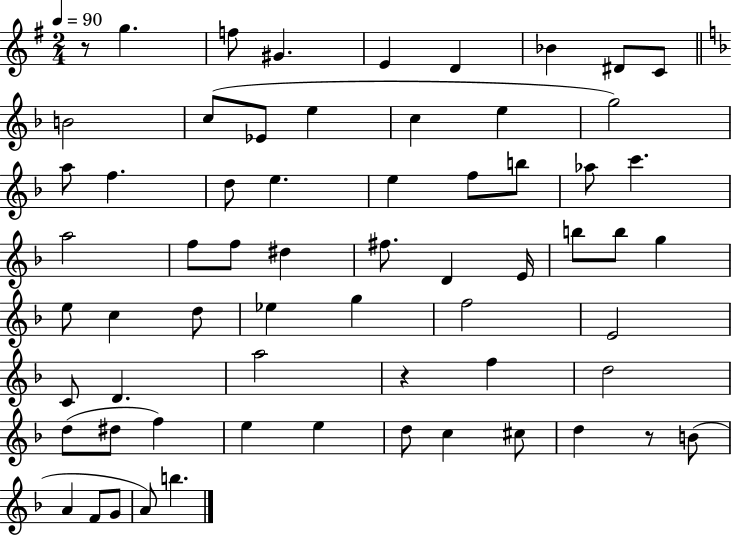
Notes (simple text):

R/e G5/q. F5/e G#4/q. E4/q D4/q Bb4/q D#4/e C4/e B4/h C5/e Eb4/e E5/q C5/q E5/q G5/h A5/e F5/q. D5/e E5/q. E5/q F5/e B5/e Ab5/e C6/q. A5/h F5/e F5/e D#5/q F#5/e. D4/q E4/s B5/e B5/e G5/q E5/e C5/q D5/e Eb5/q G5/q F5/h E4/h C4/e D4/q. A5/h R/q F5/q D5/h D5/e D#5/e F5/q E5/q E5/q D5/e C5/q C#5/e D5/q R/e B4/e A4/q F4/e G4/e A4/e B5/q.